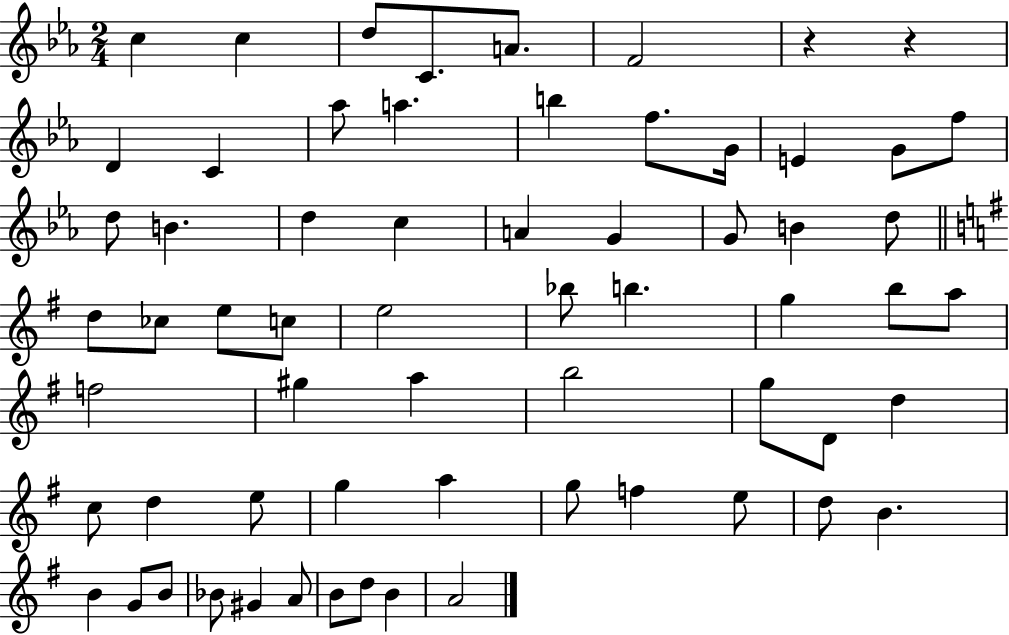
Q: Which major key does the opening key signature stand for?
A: Eb major